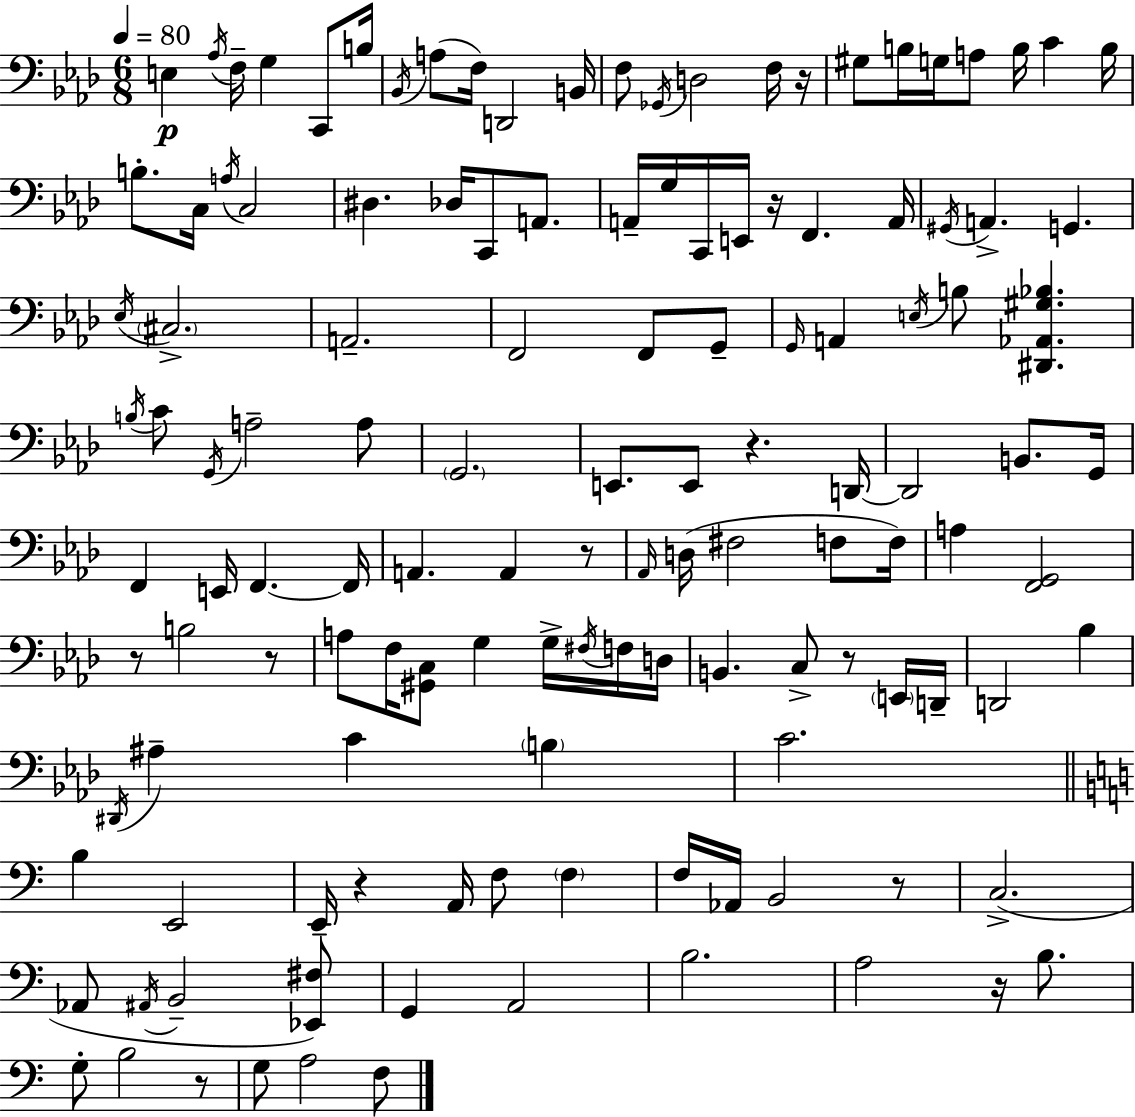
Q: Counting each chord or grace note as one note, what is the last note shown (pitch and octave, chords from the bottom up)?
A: F3